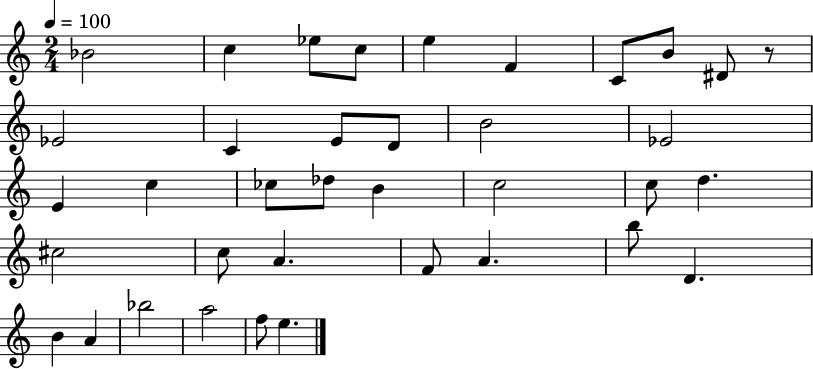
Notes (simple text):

Bb4/h C5/q Eb5/e C5/e E5/q F4/q C4/e B4/e D#4/e R/e Eb4/h C4/q E4/e D4/e B4/h Eb4/h E4/q C5/q Cb5/e Db5/e B4/q C5/h C5/e D5/q. C#5/h C5/e A4/q. F4/e A4/q. B5/e D4/q. B4/q A4/q Bb5/h A5/h F5/e E5/q.